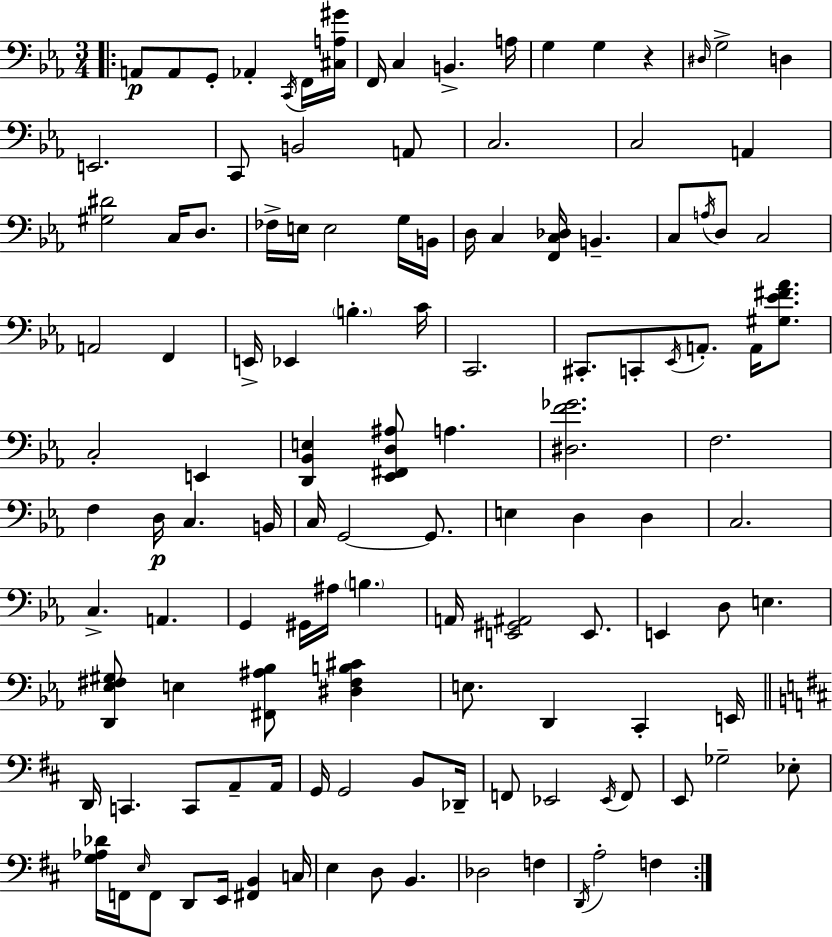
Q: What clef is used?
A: bass